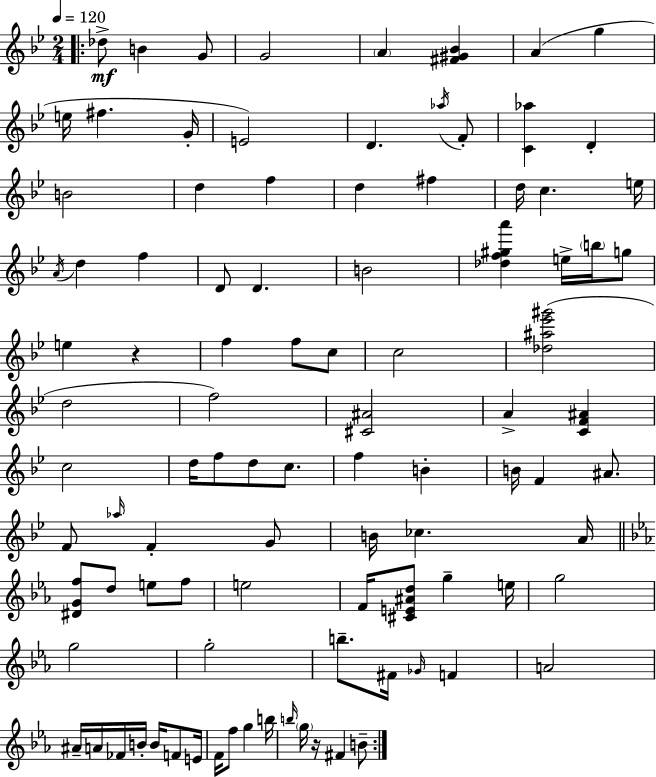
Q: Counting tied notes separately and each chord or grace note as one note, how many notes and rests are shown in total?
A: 97